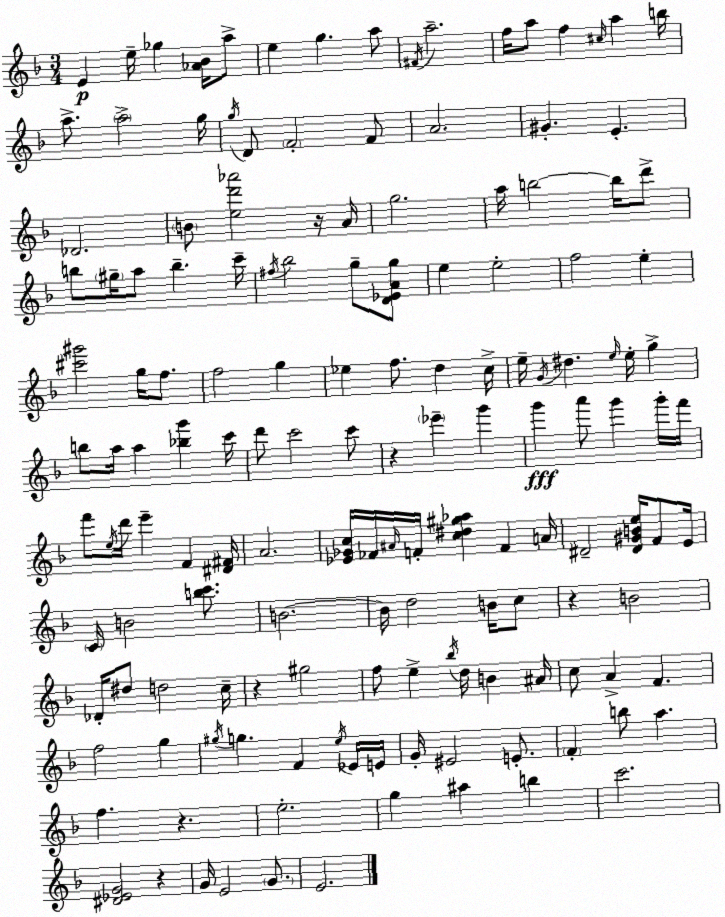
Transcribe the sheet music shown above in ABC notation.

X:1
T:
M:3/4
L:1/8
K:F
!p!E2 !tenuto!e/2 _g2 [_AB]/2 !accent!=a | e2 g3 a | {/^F/2} !tenuto!a6 | f/2 a f2 {^c/2} a2 =b/2 |
!accent!a3/2 !accent!a4 g/2 | {/g/2} D .F4 F | A6 | .^G3 .E3 |
_D6 | =B [ed'_a']4 z/2 =A/2 | g6 | a/2 =b4- =b/2 !accent!d' |
=b !tenuto!^g/2 a !tenuto!=b3 !tenuto!c'/2 | {/^f/2} b4 !tenuto!g [D_EAg] | e2 .e4 | f4 .e2 |
[^c'^g']4 =g/2 f3/2 | f4 g2 | _e2 f3/2 d2 !accent!c/2 | !tenuto!e/2 {/G/2} ^d3 {e/2} .e/2 !accent!g2 |
=b a/2 a2 [_bg']2 c'/2 | d' c'4 c' | z2 !tenuto!_e'2 g'2 | !fff!g'2 a' g'2 .g'/2 f'/2 |
f' {/e/2} d'/2 !tenuto!e'2 F2 [^D^F]/2 | A6 | [_E_Gc]/2 _F/2 {^A/2} .=F/2 [c^d^g_a]2 =F2 =A/2 | !tenuto!^D4 [^D^G=Be]/2 F E/2 |
C/2 =B4 [=bc']3/2 | =B6- | =B/2 d4 =B/2 c | z2 =B4 |
._D/2 ^d =d4 !tenuto!c/2 | z2 ^g4 | f !accent!e2 {/b/2} d/2 =B2 ^A/2 | c !accent!A2 F3 |
f4 g2 | {/^g/2} =g3 F2 {/e/2} _E/2 =E/2 | .G/2 ^E4 .=E3/2 | .F2 =b a3 |
f3 z3 | .e6 | g2 ^a2 =b2 | c'6 |
[^D_EG]4 z2 | G/2 E4 G3/2 | E6 |]